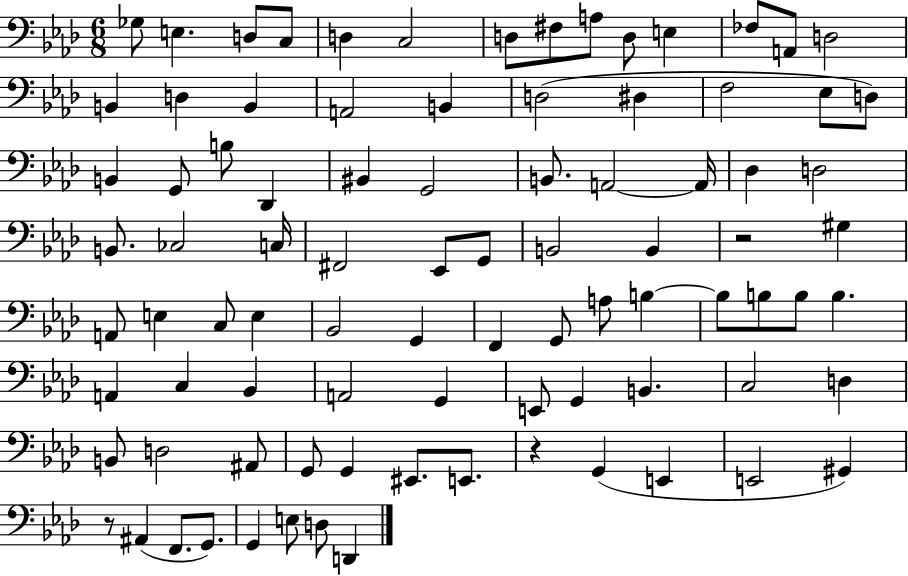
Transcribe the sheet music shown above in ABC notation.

X:1
T:
M:6/8
L:1/8
K:Ab clef=bass
_G, =E,3 =D, C, | =D,2 C,4 | =D, ^F, =A, =D, =E,2 | _F, =A,, =D,4 |
=B,,2 =D,2 =B,,2 | =A,,4 =B,,2 | (=D,4 ^D,2 | F,4 E, =D,) |
=B,,2 G,, =B, D,,2 | ^B,,2 G,,4 | =B,,3/2 =A,,4- =A,,/2 | D,2 =D,4 |
=B,,3/2 _C,4 =C,/2 | ^F,,4 E,, G,, | =B,,4 =B,,2 | z4 ^G,2 |
=A,, =E,2 C, =E,2 | B,,4 G,,2 | F,,2 G,, =A, =B,2- | =B, =B, =B, =B,3 |
=A,,2 C,2 B,,2 | =A,,4 G,,2 | =E,, G,,2 =B,,3 | C,4 =D,2 |
=B,, =D,4 ^A,, | G,, G,,2 ^E,,3/2 =E,,3/2 | z2 (G,,2 =E,,2 | =E,,4 ^G,,2) |
z (^A,,2 F,,3/2 G,,3/2) | G,,2 =E, =D, =D,,2 |]